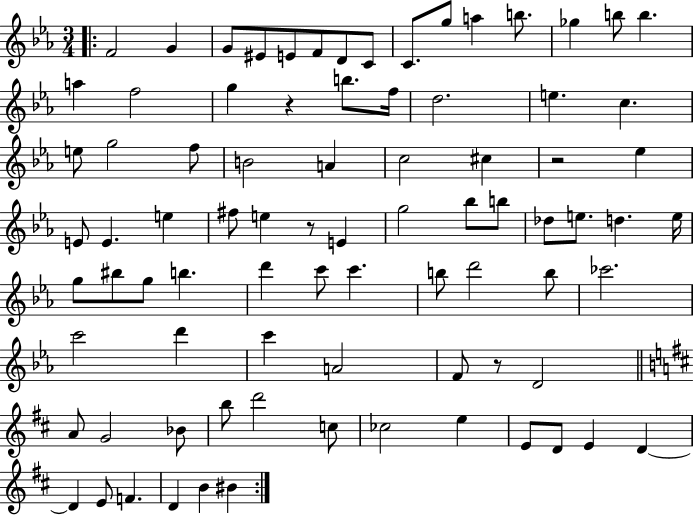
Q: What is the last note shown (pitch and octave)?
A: B#4